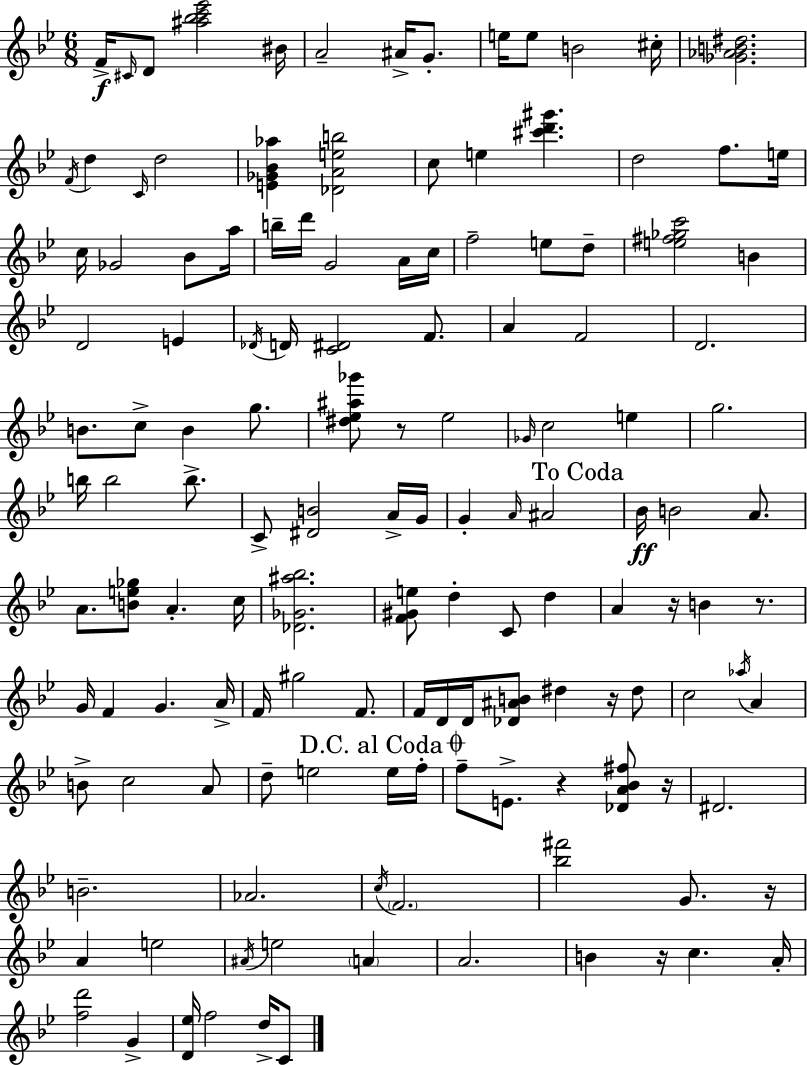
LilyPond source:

{
  \clef treble
  \numericTimeSignature
  \time 6/8
  \key g \minor
  f'16->\f \grace { cis'16 } d'8 <ais'' bes'' c''' ees'''>2 bis'16 | a'2-- ais'16-> g'8.-. | e''16 e''8 b'2 cis''16-. | <ges' aes' b' dis''>2. | \break \acciaccatura { f'16 } d''4 \grace { c'16 } d''2 | <e' ges' bes' aes''>4 <des' a' e'' b''>2 | c''8 e''4 <cis''' d''' gis'''>4. | d''2 f''8. e''16 | \break c''16 ges'2 bes'8 a''16 | b''16-- d'''16 g'2 a'16 c''16 | f''2-- e''8 d''8-- | <e'' fis'' ges'' c'''>2 b'4 | \break d'2 e'4 | \acciaccatura { des'16 } d'16 <c' dis'>2 f'8. | a'4 f'2 | d'2. | \break b'8. c''8-> b'4 g''8. | <dis'' ees'' ais'' ges'''>8 r8 ees''2 | \grace { ges'16 } c''2 e''4 | g''2. | \break b''16 b''2 b''8.-> | c'8-> <dis' b'>2 a'16-> g'16 | g'4-. \grace { a'16 } ais'2 | \once \override Score.RehearsalMark.break-visibility = #begin-of-line-invisible \once \override Score.RehearsalMark.self-alignment-X = #RIGHT \mark "To Coda" bes'16\ff b'2 a'8. | \break a'8. <b' e'' ges''>8 a'4.-. c''16 | <des' ges' ais'' bes''>2. | <f' gis' e''>8 d''4-. c'8 d''4 | a'4 r16 b'4 r8. | \break g'16 f'4 g'4. a'16-> | f'16 gis''2 f'8. | f'16 d'16 d'16 <des' ais' b'>8 dis''4 r16 dis''8 | c''2 \acciaccatura { aes''16 } a'4 | \break b'8-> c''2 a'8 | d''8-- e''2 e''16 f''16-. | \once \override Score.RehearsalMark.break-visibility = #begin-of-line-invisible \once \override Score.RehearsalMark.self-alignment-X = #RIGHT \mark "D.C. al Coda" <>^\markup { \musicglyph "scripts.coda" } f''8-- e'8.-> r4 <des' a' bes' fis''>8 r16 | dis'2. | \break b'2.-- | aes'2. | \acciaccatura { c''16 } \parenthesize f'2. | <bes'' fis'''>2 g'8. r16 | \break a'4 e''2 | \acciaccatura { ais'16 } e''2 \parenthesize a'4 | a'2. | b'4 r16 c''4. a'16-. | \break <f'' d'''>2 g'4-> | <d' ees''>16 f''2 d''16-> c'8 | \bar "|."
}